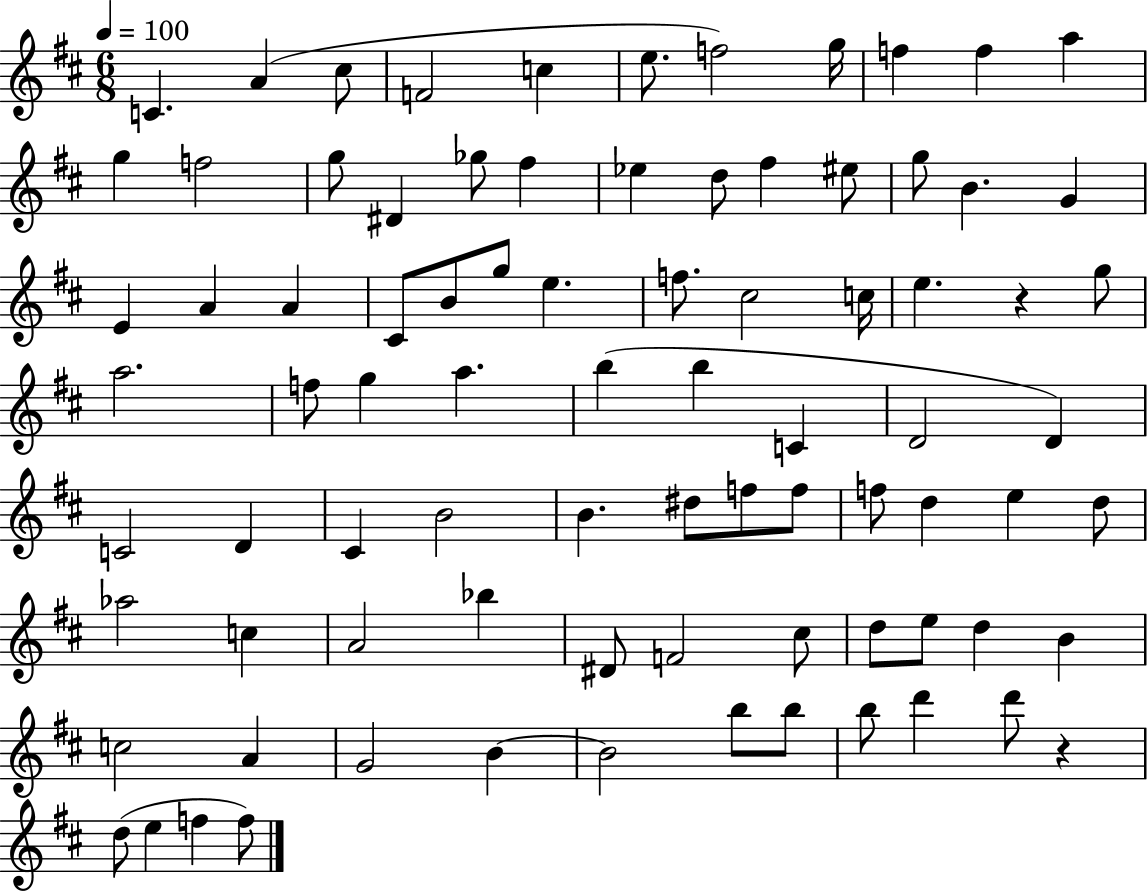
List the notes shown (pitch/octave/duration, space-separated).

C4/q. A4/q C#5/e F4/h C5/q E5/e. F5/h G5/s F5/q F5/q A5/q G5/q F5/h G5/e D#4/q Gb5/e F#5/q Eb5/q D5/e F#5/q E#5/e G5/e B4/q. G4/q E4/q A4/q A4/q C#4/e B4/e G5/e E5/q. F5/e. C#5/h C5/s E5/q. R/q G5/e A5/h. F5/e G5/q A5/q. B5/q B5/q C4/q D4/h D4/q C4/h D4/q C#4/q B4/h B4/q. D#5/e F5/e F5/e F5/e D5/q E5/q D5/e Ab5/h C5/q A4/h Bb5/q D#4/e F4/h C#5/e D5/e E5/e D5/q B4/q C5/h A4/q G4/h B4/q B4/h B5/e B5/e B5/e D6/q D6/e R/q D5/e E5/q F5/q F5/e